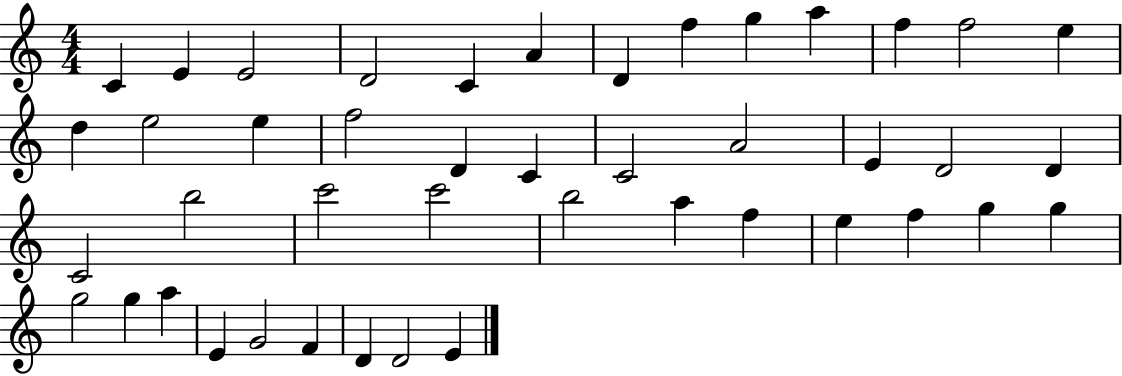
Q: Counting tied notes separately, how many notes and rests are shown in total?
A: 44